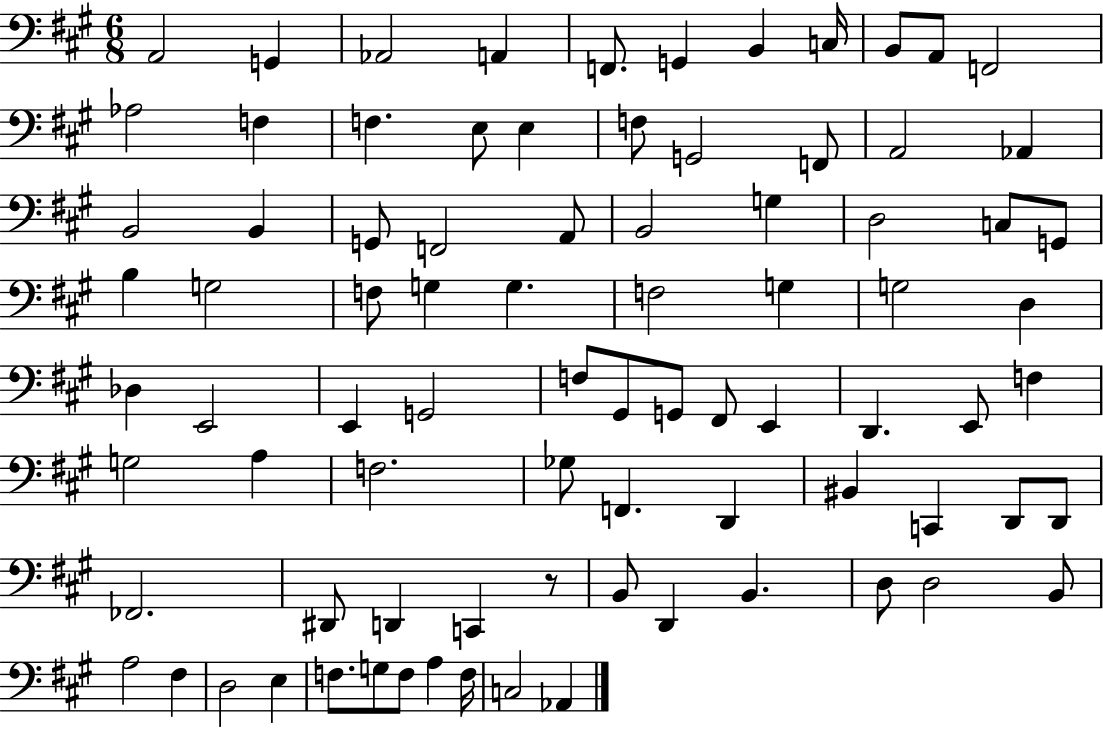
A2/h G2/q Ab2/h A2/q F2/e. G2/q B2/q C3/s B2/e A2/e F2/h Ab3/h F3/q F3/q. E3/e E3/q F3/e G2/h F2/e A2/h Ab2/q B2/h B2/q G2/e F2/h A2/e B2/h G3/q D3/h C3/e G2/e B3/q G3/h F3/e G3/q G3/q. F3/h G3/q G3/h D3/q Db3/q E2/h E2/q G2/h F3/e G#2/e G2/e F#2/e E2/q D2/q. E2/e F3/q G3/h A3/q F3/h. Gb3/e F2/q. D2/q B#2/q C2/q D2/e D2/e Fb2/h. D#2/e D2/q C2/q R/e B2/e D2/q B2/q. D3/e D3/h B2/e A3/h F#3/q D3/h E3/q F3/e. G3/e F3/e A3/q F3/s C3/h Ab2/q